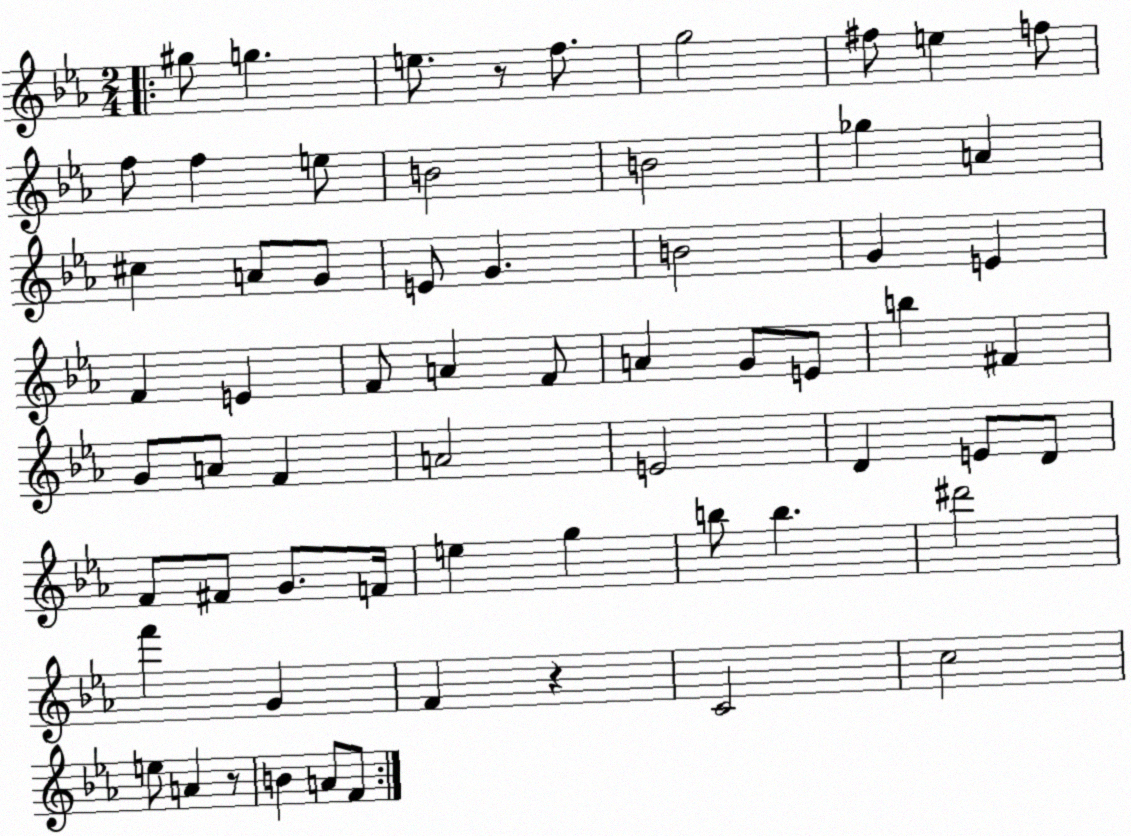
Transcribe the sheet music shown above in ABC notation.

X:1
T:
M:2/4
L:1/8
K:Eb
|: ^g =g3 | =e3/2 z f3/2 | g4 | ^f =e2 =f |
f f2 =e | =B4 | =B4 | _g2 =A2 |
^c2 =A G | =E G3 | =B4 | G2 =E2 |
F2 =E2 | F =A2 F | =A2 G =E | =b2 ^F2 |
G =A F2 | =A4 | =E4 | D2 =E D |
F ^F G3/2 =F/2 | =e2 g2 | =b =b3 | ^d'4 |
f'2 G2 | F2 z2 | C4 | c4 |
=e =A2 z | =B2 =A F :|